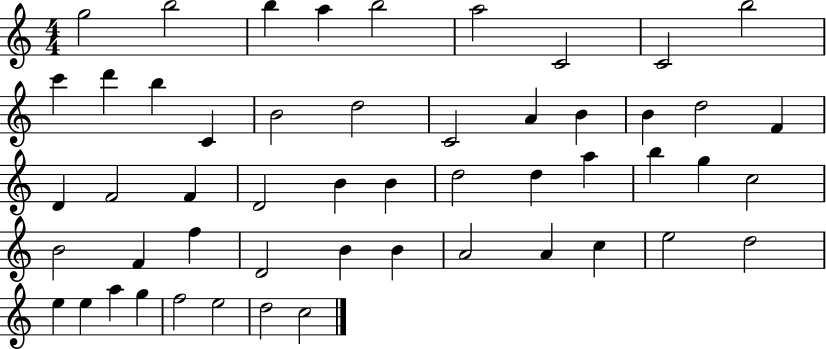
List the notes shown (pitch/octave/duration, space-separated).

G5/h B5/h B5/q A5/q B5/h A5/h C4/h C4/h B5/h C6/q D6/q B5/q C4/q B4/h D5/h C4/h A4/q B4/q B4/q D5/h F4/q D4/q F4/h F4/q D4/h B4/q B4/q D5/h D5/q A5/q B5/q G5/q C5/h B4/h F4/q F5/q D4/h B4/q B4/q A4/h A4/q C5/q E5/h D5/h E5/q E5/q A5/q G5/q F5/h E5/h D5/h C5/h